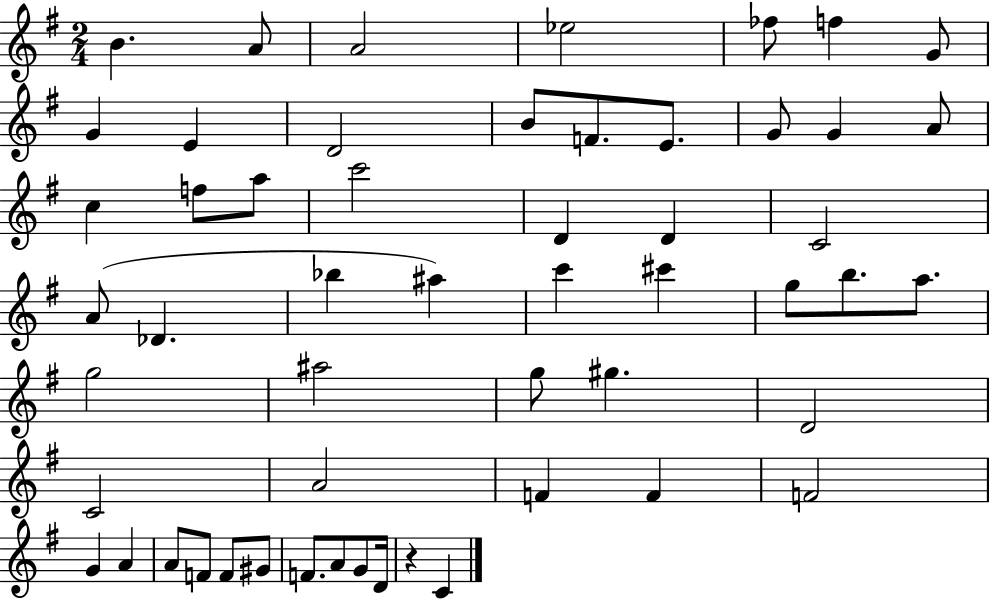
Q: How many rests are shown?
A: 1